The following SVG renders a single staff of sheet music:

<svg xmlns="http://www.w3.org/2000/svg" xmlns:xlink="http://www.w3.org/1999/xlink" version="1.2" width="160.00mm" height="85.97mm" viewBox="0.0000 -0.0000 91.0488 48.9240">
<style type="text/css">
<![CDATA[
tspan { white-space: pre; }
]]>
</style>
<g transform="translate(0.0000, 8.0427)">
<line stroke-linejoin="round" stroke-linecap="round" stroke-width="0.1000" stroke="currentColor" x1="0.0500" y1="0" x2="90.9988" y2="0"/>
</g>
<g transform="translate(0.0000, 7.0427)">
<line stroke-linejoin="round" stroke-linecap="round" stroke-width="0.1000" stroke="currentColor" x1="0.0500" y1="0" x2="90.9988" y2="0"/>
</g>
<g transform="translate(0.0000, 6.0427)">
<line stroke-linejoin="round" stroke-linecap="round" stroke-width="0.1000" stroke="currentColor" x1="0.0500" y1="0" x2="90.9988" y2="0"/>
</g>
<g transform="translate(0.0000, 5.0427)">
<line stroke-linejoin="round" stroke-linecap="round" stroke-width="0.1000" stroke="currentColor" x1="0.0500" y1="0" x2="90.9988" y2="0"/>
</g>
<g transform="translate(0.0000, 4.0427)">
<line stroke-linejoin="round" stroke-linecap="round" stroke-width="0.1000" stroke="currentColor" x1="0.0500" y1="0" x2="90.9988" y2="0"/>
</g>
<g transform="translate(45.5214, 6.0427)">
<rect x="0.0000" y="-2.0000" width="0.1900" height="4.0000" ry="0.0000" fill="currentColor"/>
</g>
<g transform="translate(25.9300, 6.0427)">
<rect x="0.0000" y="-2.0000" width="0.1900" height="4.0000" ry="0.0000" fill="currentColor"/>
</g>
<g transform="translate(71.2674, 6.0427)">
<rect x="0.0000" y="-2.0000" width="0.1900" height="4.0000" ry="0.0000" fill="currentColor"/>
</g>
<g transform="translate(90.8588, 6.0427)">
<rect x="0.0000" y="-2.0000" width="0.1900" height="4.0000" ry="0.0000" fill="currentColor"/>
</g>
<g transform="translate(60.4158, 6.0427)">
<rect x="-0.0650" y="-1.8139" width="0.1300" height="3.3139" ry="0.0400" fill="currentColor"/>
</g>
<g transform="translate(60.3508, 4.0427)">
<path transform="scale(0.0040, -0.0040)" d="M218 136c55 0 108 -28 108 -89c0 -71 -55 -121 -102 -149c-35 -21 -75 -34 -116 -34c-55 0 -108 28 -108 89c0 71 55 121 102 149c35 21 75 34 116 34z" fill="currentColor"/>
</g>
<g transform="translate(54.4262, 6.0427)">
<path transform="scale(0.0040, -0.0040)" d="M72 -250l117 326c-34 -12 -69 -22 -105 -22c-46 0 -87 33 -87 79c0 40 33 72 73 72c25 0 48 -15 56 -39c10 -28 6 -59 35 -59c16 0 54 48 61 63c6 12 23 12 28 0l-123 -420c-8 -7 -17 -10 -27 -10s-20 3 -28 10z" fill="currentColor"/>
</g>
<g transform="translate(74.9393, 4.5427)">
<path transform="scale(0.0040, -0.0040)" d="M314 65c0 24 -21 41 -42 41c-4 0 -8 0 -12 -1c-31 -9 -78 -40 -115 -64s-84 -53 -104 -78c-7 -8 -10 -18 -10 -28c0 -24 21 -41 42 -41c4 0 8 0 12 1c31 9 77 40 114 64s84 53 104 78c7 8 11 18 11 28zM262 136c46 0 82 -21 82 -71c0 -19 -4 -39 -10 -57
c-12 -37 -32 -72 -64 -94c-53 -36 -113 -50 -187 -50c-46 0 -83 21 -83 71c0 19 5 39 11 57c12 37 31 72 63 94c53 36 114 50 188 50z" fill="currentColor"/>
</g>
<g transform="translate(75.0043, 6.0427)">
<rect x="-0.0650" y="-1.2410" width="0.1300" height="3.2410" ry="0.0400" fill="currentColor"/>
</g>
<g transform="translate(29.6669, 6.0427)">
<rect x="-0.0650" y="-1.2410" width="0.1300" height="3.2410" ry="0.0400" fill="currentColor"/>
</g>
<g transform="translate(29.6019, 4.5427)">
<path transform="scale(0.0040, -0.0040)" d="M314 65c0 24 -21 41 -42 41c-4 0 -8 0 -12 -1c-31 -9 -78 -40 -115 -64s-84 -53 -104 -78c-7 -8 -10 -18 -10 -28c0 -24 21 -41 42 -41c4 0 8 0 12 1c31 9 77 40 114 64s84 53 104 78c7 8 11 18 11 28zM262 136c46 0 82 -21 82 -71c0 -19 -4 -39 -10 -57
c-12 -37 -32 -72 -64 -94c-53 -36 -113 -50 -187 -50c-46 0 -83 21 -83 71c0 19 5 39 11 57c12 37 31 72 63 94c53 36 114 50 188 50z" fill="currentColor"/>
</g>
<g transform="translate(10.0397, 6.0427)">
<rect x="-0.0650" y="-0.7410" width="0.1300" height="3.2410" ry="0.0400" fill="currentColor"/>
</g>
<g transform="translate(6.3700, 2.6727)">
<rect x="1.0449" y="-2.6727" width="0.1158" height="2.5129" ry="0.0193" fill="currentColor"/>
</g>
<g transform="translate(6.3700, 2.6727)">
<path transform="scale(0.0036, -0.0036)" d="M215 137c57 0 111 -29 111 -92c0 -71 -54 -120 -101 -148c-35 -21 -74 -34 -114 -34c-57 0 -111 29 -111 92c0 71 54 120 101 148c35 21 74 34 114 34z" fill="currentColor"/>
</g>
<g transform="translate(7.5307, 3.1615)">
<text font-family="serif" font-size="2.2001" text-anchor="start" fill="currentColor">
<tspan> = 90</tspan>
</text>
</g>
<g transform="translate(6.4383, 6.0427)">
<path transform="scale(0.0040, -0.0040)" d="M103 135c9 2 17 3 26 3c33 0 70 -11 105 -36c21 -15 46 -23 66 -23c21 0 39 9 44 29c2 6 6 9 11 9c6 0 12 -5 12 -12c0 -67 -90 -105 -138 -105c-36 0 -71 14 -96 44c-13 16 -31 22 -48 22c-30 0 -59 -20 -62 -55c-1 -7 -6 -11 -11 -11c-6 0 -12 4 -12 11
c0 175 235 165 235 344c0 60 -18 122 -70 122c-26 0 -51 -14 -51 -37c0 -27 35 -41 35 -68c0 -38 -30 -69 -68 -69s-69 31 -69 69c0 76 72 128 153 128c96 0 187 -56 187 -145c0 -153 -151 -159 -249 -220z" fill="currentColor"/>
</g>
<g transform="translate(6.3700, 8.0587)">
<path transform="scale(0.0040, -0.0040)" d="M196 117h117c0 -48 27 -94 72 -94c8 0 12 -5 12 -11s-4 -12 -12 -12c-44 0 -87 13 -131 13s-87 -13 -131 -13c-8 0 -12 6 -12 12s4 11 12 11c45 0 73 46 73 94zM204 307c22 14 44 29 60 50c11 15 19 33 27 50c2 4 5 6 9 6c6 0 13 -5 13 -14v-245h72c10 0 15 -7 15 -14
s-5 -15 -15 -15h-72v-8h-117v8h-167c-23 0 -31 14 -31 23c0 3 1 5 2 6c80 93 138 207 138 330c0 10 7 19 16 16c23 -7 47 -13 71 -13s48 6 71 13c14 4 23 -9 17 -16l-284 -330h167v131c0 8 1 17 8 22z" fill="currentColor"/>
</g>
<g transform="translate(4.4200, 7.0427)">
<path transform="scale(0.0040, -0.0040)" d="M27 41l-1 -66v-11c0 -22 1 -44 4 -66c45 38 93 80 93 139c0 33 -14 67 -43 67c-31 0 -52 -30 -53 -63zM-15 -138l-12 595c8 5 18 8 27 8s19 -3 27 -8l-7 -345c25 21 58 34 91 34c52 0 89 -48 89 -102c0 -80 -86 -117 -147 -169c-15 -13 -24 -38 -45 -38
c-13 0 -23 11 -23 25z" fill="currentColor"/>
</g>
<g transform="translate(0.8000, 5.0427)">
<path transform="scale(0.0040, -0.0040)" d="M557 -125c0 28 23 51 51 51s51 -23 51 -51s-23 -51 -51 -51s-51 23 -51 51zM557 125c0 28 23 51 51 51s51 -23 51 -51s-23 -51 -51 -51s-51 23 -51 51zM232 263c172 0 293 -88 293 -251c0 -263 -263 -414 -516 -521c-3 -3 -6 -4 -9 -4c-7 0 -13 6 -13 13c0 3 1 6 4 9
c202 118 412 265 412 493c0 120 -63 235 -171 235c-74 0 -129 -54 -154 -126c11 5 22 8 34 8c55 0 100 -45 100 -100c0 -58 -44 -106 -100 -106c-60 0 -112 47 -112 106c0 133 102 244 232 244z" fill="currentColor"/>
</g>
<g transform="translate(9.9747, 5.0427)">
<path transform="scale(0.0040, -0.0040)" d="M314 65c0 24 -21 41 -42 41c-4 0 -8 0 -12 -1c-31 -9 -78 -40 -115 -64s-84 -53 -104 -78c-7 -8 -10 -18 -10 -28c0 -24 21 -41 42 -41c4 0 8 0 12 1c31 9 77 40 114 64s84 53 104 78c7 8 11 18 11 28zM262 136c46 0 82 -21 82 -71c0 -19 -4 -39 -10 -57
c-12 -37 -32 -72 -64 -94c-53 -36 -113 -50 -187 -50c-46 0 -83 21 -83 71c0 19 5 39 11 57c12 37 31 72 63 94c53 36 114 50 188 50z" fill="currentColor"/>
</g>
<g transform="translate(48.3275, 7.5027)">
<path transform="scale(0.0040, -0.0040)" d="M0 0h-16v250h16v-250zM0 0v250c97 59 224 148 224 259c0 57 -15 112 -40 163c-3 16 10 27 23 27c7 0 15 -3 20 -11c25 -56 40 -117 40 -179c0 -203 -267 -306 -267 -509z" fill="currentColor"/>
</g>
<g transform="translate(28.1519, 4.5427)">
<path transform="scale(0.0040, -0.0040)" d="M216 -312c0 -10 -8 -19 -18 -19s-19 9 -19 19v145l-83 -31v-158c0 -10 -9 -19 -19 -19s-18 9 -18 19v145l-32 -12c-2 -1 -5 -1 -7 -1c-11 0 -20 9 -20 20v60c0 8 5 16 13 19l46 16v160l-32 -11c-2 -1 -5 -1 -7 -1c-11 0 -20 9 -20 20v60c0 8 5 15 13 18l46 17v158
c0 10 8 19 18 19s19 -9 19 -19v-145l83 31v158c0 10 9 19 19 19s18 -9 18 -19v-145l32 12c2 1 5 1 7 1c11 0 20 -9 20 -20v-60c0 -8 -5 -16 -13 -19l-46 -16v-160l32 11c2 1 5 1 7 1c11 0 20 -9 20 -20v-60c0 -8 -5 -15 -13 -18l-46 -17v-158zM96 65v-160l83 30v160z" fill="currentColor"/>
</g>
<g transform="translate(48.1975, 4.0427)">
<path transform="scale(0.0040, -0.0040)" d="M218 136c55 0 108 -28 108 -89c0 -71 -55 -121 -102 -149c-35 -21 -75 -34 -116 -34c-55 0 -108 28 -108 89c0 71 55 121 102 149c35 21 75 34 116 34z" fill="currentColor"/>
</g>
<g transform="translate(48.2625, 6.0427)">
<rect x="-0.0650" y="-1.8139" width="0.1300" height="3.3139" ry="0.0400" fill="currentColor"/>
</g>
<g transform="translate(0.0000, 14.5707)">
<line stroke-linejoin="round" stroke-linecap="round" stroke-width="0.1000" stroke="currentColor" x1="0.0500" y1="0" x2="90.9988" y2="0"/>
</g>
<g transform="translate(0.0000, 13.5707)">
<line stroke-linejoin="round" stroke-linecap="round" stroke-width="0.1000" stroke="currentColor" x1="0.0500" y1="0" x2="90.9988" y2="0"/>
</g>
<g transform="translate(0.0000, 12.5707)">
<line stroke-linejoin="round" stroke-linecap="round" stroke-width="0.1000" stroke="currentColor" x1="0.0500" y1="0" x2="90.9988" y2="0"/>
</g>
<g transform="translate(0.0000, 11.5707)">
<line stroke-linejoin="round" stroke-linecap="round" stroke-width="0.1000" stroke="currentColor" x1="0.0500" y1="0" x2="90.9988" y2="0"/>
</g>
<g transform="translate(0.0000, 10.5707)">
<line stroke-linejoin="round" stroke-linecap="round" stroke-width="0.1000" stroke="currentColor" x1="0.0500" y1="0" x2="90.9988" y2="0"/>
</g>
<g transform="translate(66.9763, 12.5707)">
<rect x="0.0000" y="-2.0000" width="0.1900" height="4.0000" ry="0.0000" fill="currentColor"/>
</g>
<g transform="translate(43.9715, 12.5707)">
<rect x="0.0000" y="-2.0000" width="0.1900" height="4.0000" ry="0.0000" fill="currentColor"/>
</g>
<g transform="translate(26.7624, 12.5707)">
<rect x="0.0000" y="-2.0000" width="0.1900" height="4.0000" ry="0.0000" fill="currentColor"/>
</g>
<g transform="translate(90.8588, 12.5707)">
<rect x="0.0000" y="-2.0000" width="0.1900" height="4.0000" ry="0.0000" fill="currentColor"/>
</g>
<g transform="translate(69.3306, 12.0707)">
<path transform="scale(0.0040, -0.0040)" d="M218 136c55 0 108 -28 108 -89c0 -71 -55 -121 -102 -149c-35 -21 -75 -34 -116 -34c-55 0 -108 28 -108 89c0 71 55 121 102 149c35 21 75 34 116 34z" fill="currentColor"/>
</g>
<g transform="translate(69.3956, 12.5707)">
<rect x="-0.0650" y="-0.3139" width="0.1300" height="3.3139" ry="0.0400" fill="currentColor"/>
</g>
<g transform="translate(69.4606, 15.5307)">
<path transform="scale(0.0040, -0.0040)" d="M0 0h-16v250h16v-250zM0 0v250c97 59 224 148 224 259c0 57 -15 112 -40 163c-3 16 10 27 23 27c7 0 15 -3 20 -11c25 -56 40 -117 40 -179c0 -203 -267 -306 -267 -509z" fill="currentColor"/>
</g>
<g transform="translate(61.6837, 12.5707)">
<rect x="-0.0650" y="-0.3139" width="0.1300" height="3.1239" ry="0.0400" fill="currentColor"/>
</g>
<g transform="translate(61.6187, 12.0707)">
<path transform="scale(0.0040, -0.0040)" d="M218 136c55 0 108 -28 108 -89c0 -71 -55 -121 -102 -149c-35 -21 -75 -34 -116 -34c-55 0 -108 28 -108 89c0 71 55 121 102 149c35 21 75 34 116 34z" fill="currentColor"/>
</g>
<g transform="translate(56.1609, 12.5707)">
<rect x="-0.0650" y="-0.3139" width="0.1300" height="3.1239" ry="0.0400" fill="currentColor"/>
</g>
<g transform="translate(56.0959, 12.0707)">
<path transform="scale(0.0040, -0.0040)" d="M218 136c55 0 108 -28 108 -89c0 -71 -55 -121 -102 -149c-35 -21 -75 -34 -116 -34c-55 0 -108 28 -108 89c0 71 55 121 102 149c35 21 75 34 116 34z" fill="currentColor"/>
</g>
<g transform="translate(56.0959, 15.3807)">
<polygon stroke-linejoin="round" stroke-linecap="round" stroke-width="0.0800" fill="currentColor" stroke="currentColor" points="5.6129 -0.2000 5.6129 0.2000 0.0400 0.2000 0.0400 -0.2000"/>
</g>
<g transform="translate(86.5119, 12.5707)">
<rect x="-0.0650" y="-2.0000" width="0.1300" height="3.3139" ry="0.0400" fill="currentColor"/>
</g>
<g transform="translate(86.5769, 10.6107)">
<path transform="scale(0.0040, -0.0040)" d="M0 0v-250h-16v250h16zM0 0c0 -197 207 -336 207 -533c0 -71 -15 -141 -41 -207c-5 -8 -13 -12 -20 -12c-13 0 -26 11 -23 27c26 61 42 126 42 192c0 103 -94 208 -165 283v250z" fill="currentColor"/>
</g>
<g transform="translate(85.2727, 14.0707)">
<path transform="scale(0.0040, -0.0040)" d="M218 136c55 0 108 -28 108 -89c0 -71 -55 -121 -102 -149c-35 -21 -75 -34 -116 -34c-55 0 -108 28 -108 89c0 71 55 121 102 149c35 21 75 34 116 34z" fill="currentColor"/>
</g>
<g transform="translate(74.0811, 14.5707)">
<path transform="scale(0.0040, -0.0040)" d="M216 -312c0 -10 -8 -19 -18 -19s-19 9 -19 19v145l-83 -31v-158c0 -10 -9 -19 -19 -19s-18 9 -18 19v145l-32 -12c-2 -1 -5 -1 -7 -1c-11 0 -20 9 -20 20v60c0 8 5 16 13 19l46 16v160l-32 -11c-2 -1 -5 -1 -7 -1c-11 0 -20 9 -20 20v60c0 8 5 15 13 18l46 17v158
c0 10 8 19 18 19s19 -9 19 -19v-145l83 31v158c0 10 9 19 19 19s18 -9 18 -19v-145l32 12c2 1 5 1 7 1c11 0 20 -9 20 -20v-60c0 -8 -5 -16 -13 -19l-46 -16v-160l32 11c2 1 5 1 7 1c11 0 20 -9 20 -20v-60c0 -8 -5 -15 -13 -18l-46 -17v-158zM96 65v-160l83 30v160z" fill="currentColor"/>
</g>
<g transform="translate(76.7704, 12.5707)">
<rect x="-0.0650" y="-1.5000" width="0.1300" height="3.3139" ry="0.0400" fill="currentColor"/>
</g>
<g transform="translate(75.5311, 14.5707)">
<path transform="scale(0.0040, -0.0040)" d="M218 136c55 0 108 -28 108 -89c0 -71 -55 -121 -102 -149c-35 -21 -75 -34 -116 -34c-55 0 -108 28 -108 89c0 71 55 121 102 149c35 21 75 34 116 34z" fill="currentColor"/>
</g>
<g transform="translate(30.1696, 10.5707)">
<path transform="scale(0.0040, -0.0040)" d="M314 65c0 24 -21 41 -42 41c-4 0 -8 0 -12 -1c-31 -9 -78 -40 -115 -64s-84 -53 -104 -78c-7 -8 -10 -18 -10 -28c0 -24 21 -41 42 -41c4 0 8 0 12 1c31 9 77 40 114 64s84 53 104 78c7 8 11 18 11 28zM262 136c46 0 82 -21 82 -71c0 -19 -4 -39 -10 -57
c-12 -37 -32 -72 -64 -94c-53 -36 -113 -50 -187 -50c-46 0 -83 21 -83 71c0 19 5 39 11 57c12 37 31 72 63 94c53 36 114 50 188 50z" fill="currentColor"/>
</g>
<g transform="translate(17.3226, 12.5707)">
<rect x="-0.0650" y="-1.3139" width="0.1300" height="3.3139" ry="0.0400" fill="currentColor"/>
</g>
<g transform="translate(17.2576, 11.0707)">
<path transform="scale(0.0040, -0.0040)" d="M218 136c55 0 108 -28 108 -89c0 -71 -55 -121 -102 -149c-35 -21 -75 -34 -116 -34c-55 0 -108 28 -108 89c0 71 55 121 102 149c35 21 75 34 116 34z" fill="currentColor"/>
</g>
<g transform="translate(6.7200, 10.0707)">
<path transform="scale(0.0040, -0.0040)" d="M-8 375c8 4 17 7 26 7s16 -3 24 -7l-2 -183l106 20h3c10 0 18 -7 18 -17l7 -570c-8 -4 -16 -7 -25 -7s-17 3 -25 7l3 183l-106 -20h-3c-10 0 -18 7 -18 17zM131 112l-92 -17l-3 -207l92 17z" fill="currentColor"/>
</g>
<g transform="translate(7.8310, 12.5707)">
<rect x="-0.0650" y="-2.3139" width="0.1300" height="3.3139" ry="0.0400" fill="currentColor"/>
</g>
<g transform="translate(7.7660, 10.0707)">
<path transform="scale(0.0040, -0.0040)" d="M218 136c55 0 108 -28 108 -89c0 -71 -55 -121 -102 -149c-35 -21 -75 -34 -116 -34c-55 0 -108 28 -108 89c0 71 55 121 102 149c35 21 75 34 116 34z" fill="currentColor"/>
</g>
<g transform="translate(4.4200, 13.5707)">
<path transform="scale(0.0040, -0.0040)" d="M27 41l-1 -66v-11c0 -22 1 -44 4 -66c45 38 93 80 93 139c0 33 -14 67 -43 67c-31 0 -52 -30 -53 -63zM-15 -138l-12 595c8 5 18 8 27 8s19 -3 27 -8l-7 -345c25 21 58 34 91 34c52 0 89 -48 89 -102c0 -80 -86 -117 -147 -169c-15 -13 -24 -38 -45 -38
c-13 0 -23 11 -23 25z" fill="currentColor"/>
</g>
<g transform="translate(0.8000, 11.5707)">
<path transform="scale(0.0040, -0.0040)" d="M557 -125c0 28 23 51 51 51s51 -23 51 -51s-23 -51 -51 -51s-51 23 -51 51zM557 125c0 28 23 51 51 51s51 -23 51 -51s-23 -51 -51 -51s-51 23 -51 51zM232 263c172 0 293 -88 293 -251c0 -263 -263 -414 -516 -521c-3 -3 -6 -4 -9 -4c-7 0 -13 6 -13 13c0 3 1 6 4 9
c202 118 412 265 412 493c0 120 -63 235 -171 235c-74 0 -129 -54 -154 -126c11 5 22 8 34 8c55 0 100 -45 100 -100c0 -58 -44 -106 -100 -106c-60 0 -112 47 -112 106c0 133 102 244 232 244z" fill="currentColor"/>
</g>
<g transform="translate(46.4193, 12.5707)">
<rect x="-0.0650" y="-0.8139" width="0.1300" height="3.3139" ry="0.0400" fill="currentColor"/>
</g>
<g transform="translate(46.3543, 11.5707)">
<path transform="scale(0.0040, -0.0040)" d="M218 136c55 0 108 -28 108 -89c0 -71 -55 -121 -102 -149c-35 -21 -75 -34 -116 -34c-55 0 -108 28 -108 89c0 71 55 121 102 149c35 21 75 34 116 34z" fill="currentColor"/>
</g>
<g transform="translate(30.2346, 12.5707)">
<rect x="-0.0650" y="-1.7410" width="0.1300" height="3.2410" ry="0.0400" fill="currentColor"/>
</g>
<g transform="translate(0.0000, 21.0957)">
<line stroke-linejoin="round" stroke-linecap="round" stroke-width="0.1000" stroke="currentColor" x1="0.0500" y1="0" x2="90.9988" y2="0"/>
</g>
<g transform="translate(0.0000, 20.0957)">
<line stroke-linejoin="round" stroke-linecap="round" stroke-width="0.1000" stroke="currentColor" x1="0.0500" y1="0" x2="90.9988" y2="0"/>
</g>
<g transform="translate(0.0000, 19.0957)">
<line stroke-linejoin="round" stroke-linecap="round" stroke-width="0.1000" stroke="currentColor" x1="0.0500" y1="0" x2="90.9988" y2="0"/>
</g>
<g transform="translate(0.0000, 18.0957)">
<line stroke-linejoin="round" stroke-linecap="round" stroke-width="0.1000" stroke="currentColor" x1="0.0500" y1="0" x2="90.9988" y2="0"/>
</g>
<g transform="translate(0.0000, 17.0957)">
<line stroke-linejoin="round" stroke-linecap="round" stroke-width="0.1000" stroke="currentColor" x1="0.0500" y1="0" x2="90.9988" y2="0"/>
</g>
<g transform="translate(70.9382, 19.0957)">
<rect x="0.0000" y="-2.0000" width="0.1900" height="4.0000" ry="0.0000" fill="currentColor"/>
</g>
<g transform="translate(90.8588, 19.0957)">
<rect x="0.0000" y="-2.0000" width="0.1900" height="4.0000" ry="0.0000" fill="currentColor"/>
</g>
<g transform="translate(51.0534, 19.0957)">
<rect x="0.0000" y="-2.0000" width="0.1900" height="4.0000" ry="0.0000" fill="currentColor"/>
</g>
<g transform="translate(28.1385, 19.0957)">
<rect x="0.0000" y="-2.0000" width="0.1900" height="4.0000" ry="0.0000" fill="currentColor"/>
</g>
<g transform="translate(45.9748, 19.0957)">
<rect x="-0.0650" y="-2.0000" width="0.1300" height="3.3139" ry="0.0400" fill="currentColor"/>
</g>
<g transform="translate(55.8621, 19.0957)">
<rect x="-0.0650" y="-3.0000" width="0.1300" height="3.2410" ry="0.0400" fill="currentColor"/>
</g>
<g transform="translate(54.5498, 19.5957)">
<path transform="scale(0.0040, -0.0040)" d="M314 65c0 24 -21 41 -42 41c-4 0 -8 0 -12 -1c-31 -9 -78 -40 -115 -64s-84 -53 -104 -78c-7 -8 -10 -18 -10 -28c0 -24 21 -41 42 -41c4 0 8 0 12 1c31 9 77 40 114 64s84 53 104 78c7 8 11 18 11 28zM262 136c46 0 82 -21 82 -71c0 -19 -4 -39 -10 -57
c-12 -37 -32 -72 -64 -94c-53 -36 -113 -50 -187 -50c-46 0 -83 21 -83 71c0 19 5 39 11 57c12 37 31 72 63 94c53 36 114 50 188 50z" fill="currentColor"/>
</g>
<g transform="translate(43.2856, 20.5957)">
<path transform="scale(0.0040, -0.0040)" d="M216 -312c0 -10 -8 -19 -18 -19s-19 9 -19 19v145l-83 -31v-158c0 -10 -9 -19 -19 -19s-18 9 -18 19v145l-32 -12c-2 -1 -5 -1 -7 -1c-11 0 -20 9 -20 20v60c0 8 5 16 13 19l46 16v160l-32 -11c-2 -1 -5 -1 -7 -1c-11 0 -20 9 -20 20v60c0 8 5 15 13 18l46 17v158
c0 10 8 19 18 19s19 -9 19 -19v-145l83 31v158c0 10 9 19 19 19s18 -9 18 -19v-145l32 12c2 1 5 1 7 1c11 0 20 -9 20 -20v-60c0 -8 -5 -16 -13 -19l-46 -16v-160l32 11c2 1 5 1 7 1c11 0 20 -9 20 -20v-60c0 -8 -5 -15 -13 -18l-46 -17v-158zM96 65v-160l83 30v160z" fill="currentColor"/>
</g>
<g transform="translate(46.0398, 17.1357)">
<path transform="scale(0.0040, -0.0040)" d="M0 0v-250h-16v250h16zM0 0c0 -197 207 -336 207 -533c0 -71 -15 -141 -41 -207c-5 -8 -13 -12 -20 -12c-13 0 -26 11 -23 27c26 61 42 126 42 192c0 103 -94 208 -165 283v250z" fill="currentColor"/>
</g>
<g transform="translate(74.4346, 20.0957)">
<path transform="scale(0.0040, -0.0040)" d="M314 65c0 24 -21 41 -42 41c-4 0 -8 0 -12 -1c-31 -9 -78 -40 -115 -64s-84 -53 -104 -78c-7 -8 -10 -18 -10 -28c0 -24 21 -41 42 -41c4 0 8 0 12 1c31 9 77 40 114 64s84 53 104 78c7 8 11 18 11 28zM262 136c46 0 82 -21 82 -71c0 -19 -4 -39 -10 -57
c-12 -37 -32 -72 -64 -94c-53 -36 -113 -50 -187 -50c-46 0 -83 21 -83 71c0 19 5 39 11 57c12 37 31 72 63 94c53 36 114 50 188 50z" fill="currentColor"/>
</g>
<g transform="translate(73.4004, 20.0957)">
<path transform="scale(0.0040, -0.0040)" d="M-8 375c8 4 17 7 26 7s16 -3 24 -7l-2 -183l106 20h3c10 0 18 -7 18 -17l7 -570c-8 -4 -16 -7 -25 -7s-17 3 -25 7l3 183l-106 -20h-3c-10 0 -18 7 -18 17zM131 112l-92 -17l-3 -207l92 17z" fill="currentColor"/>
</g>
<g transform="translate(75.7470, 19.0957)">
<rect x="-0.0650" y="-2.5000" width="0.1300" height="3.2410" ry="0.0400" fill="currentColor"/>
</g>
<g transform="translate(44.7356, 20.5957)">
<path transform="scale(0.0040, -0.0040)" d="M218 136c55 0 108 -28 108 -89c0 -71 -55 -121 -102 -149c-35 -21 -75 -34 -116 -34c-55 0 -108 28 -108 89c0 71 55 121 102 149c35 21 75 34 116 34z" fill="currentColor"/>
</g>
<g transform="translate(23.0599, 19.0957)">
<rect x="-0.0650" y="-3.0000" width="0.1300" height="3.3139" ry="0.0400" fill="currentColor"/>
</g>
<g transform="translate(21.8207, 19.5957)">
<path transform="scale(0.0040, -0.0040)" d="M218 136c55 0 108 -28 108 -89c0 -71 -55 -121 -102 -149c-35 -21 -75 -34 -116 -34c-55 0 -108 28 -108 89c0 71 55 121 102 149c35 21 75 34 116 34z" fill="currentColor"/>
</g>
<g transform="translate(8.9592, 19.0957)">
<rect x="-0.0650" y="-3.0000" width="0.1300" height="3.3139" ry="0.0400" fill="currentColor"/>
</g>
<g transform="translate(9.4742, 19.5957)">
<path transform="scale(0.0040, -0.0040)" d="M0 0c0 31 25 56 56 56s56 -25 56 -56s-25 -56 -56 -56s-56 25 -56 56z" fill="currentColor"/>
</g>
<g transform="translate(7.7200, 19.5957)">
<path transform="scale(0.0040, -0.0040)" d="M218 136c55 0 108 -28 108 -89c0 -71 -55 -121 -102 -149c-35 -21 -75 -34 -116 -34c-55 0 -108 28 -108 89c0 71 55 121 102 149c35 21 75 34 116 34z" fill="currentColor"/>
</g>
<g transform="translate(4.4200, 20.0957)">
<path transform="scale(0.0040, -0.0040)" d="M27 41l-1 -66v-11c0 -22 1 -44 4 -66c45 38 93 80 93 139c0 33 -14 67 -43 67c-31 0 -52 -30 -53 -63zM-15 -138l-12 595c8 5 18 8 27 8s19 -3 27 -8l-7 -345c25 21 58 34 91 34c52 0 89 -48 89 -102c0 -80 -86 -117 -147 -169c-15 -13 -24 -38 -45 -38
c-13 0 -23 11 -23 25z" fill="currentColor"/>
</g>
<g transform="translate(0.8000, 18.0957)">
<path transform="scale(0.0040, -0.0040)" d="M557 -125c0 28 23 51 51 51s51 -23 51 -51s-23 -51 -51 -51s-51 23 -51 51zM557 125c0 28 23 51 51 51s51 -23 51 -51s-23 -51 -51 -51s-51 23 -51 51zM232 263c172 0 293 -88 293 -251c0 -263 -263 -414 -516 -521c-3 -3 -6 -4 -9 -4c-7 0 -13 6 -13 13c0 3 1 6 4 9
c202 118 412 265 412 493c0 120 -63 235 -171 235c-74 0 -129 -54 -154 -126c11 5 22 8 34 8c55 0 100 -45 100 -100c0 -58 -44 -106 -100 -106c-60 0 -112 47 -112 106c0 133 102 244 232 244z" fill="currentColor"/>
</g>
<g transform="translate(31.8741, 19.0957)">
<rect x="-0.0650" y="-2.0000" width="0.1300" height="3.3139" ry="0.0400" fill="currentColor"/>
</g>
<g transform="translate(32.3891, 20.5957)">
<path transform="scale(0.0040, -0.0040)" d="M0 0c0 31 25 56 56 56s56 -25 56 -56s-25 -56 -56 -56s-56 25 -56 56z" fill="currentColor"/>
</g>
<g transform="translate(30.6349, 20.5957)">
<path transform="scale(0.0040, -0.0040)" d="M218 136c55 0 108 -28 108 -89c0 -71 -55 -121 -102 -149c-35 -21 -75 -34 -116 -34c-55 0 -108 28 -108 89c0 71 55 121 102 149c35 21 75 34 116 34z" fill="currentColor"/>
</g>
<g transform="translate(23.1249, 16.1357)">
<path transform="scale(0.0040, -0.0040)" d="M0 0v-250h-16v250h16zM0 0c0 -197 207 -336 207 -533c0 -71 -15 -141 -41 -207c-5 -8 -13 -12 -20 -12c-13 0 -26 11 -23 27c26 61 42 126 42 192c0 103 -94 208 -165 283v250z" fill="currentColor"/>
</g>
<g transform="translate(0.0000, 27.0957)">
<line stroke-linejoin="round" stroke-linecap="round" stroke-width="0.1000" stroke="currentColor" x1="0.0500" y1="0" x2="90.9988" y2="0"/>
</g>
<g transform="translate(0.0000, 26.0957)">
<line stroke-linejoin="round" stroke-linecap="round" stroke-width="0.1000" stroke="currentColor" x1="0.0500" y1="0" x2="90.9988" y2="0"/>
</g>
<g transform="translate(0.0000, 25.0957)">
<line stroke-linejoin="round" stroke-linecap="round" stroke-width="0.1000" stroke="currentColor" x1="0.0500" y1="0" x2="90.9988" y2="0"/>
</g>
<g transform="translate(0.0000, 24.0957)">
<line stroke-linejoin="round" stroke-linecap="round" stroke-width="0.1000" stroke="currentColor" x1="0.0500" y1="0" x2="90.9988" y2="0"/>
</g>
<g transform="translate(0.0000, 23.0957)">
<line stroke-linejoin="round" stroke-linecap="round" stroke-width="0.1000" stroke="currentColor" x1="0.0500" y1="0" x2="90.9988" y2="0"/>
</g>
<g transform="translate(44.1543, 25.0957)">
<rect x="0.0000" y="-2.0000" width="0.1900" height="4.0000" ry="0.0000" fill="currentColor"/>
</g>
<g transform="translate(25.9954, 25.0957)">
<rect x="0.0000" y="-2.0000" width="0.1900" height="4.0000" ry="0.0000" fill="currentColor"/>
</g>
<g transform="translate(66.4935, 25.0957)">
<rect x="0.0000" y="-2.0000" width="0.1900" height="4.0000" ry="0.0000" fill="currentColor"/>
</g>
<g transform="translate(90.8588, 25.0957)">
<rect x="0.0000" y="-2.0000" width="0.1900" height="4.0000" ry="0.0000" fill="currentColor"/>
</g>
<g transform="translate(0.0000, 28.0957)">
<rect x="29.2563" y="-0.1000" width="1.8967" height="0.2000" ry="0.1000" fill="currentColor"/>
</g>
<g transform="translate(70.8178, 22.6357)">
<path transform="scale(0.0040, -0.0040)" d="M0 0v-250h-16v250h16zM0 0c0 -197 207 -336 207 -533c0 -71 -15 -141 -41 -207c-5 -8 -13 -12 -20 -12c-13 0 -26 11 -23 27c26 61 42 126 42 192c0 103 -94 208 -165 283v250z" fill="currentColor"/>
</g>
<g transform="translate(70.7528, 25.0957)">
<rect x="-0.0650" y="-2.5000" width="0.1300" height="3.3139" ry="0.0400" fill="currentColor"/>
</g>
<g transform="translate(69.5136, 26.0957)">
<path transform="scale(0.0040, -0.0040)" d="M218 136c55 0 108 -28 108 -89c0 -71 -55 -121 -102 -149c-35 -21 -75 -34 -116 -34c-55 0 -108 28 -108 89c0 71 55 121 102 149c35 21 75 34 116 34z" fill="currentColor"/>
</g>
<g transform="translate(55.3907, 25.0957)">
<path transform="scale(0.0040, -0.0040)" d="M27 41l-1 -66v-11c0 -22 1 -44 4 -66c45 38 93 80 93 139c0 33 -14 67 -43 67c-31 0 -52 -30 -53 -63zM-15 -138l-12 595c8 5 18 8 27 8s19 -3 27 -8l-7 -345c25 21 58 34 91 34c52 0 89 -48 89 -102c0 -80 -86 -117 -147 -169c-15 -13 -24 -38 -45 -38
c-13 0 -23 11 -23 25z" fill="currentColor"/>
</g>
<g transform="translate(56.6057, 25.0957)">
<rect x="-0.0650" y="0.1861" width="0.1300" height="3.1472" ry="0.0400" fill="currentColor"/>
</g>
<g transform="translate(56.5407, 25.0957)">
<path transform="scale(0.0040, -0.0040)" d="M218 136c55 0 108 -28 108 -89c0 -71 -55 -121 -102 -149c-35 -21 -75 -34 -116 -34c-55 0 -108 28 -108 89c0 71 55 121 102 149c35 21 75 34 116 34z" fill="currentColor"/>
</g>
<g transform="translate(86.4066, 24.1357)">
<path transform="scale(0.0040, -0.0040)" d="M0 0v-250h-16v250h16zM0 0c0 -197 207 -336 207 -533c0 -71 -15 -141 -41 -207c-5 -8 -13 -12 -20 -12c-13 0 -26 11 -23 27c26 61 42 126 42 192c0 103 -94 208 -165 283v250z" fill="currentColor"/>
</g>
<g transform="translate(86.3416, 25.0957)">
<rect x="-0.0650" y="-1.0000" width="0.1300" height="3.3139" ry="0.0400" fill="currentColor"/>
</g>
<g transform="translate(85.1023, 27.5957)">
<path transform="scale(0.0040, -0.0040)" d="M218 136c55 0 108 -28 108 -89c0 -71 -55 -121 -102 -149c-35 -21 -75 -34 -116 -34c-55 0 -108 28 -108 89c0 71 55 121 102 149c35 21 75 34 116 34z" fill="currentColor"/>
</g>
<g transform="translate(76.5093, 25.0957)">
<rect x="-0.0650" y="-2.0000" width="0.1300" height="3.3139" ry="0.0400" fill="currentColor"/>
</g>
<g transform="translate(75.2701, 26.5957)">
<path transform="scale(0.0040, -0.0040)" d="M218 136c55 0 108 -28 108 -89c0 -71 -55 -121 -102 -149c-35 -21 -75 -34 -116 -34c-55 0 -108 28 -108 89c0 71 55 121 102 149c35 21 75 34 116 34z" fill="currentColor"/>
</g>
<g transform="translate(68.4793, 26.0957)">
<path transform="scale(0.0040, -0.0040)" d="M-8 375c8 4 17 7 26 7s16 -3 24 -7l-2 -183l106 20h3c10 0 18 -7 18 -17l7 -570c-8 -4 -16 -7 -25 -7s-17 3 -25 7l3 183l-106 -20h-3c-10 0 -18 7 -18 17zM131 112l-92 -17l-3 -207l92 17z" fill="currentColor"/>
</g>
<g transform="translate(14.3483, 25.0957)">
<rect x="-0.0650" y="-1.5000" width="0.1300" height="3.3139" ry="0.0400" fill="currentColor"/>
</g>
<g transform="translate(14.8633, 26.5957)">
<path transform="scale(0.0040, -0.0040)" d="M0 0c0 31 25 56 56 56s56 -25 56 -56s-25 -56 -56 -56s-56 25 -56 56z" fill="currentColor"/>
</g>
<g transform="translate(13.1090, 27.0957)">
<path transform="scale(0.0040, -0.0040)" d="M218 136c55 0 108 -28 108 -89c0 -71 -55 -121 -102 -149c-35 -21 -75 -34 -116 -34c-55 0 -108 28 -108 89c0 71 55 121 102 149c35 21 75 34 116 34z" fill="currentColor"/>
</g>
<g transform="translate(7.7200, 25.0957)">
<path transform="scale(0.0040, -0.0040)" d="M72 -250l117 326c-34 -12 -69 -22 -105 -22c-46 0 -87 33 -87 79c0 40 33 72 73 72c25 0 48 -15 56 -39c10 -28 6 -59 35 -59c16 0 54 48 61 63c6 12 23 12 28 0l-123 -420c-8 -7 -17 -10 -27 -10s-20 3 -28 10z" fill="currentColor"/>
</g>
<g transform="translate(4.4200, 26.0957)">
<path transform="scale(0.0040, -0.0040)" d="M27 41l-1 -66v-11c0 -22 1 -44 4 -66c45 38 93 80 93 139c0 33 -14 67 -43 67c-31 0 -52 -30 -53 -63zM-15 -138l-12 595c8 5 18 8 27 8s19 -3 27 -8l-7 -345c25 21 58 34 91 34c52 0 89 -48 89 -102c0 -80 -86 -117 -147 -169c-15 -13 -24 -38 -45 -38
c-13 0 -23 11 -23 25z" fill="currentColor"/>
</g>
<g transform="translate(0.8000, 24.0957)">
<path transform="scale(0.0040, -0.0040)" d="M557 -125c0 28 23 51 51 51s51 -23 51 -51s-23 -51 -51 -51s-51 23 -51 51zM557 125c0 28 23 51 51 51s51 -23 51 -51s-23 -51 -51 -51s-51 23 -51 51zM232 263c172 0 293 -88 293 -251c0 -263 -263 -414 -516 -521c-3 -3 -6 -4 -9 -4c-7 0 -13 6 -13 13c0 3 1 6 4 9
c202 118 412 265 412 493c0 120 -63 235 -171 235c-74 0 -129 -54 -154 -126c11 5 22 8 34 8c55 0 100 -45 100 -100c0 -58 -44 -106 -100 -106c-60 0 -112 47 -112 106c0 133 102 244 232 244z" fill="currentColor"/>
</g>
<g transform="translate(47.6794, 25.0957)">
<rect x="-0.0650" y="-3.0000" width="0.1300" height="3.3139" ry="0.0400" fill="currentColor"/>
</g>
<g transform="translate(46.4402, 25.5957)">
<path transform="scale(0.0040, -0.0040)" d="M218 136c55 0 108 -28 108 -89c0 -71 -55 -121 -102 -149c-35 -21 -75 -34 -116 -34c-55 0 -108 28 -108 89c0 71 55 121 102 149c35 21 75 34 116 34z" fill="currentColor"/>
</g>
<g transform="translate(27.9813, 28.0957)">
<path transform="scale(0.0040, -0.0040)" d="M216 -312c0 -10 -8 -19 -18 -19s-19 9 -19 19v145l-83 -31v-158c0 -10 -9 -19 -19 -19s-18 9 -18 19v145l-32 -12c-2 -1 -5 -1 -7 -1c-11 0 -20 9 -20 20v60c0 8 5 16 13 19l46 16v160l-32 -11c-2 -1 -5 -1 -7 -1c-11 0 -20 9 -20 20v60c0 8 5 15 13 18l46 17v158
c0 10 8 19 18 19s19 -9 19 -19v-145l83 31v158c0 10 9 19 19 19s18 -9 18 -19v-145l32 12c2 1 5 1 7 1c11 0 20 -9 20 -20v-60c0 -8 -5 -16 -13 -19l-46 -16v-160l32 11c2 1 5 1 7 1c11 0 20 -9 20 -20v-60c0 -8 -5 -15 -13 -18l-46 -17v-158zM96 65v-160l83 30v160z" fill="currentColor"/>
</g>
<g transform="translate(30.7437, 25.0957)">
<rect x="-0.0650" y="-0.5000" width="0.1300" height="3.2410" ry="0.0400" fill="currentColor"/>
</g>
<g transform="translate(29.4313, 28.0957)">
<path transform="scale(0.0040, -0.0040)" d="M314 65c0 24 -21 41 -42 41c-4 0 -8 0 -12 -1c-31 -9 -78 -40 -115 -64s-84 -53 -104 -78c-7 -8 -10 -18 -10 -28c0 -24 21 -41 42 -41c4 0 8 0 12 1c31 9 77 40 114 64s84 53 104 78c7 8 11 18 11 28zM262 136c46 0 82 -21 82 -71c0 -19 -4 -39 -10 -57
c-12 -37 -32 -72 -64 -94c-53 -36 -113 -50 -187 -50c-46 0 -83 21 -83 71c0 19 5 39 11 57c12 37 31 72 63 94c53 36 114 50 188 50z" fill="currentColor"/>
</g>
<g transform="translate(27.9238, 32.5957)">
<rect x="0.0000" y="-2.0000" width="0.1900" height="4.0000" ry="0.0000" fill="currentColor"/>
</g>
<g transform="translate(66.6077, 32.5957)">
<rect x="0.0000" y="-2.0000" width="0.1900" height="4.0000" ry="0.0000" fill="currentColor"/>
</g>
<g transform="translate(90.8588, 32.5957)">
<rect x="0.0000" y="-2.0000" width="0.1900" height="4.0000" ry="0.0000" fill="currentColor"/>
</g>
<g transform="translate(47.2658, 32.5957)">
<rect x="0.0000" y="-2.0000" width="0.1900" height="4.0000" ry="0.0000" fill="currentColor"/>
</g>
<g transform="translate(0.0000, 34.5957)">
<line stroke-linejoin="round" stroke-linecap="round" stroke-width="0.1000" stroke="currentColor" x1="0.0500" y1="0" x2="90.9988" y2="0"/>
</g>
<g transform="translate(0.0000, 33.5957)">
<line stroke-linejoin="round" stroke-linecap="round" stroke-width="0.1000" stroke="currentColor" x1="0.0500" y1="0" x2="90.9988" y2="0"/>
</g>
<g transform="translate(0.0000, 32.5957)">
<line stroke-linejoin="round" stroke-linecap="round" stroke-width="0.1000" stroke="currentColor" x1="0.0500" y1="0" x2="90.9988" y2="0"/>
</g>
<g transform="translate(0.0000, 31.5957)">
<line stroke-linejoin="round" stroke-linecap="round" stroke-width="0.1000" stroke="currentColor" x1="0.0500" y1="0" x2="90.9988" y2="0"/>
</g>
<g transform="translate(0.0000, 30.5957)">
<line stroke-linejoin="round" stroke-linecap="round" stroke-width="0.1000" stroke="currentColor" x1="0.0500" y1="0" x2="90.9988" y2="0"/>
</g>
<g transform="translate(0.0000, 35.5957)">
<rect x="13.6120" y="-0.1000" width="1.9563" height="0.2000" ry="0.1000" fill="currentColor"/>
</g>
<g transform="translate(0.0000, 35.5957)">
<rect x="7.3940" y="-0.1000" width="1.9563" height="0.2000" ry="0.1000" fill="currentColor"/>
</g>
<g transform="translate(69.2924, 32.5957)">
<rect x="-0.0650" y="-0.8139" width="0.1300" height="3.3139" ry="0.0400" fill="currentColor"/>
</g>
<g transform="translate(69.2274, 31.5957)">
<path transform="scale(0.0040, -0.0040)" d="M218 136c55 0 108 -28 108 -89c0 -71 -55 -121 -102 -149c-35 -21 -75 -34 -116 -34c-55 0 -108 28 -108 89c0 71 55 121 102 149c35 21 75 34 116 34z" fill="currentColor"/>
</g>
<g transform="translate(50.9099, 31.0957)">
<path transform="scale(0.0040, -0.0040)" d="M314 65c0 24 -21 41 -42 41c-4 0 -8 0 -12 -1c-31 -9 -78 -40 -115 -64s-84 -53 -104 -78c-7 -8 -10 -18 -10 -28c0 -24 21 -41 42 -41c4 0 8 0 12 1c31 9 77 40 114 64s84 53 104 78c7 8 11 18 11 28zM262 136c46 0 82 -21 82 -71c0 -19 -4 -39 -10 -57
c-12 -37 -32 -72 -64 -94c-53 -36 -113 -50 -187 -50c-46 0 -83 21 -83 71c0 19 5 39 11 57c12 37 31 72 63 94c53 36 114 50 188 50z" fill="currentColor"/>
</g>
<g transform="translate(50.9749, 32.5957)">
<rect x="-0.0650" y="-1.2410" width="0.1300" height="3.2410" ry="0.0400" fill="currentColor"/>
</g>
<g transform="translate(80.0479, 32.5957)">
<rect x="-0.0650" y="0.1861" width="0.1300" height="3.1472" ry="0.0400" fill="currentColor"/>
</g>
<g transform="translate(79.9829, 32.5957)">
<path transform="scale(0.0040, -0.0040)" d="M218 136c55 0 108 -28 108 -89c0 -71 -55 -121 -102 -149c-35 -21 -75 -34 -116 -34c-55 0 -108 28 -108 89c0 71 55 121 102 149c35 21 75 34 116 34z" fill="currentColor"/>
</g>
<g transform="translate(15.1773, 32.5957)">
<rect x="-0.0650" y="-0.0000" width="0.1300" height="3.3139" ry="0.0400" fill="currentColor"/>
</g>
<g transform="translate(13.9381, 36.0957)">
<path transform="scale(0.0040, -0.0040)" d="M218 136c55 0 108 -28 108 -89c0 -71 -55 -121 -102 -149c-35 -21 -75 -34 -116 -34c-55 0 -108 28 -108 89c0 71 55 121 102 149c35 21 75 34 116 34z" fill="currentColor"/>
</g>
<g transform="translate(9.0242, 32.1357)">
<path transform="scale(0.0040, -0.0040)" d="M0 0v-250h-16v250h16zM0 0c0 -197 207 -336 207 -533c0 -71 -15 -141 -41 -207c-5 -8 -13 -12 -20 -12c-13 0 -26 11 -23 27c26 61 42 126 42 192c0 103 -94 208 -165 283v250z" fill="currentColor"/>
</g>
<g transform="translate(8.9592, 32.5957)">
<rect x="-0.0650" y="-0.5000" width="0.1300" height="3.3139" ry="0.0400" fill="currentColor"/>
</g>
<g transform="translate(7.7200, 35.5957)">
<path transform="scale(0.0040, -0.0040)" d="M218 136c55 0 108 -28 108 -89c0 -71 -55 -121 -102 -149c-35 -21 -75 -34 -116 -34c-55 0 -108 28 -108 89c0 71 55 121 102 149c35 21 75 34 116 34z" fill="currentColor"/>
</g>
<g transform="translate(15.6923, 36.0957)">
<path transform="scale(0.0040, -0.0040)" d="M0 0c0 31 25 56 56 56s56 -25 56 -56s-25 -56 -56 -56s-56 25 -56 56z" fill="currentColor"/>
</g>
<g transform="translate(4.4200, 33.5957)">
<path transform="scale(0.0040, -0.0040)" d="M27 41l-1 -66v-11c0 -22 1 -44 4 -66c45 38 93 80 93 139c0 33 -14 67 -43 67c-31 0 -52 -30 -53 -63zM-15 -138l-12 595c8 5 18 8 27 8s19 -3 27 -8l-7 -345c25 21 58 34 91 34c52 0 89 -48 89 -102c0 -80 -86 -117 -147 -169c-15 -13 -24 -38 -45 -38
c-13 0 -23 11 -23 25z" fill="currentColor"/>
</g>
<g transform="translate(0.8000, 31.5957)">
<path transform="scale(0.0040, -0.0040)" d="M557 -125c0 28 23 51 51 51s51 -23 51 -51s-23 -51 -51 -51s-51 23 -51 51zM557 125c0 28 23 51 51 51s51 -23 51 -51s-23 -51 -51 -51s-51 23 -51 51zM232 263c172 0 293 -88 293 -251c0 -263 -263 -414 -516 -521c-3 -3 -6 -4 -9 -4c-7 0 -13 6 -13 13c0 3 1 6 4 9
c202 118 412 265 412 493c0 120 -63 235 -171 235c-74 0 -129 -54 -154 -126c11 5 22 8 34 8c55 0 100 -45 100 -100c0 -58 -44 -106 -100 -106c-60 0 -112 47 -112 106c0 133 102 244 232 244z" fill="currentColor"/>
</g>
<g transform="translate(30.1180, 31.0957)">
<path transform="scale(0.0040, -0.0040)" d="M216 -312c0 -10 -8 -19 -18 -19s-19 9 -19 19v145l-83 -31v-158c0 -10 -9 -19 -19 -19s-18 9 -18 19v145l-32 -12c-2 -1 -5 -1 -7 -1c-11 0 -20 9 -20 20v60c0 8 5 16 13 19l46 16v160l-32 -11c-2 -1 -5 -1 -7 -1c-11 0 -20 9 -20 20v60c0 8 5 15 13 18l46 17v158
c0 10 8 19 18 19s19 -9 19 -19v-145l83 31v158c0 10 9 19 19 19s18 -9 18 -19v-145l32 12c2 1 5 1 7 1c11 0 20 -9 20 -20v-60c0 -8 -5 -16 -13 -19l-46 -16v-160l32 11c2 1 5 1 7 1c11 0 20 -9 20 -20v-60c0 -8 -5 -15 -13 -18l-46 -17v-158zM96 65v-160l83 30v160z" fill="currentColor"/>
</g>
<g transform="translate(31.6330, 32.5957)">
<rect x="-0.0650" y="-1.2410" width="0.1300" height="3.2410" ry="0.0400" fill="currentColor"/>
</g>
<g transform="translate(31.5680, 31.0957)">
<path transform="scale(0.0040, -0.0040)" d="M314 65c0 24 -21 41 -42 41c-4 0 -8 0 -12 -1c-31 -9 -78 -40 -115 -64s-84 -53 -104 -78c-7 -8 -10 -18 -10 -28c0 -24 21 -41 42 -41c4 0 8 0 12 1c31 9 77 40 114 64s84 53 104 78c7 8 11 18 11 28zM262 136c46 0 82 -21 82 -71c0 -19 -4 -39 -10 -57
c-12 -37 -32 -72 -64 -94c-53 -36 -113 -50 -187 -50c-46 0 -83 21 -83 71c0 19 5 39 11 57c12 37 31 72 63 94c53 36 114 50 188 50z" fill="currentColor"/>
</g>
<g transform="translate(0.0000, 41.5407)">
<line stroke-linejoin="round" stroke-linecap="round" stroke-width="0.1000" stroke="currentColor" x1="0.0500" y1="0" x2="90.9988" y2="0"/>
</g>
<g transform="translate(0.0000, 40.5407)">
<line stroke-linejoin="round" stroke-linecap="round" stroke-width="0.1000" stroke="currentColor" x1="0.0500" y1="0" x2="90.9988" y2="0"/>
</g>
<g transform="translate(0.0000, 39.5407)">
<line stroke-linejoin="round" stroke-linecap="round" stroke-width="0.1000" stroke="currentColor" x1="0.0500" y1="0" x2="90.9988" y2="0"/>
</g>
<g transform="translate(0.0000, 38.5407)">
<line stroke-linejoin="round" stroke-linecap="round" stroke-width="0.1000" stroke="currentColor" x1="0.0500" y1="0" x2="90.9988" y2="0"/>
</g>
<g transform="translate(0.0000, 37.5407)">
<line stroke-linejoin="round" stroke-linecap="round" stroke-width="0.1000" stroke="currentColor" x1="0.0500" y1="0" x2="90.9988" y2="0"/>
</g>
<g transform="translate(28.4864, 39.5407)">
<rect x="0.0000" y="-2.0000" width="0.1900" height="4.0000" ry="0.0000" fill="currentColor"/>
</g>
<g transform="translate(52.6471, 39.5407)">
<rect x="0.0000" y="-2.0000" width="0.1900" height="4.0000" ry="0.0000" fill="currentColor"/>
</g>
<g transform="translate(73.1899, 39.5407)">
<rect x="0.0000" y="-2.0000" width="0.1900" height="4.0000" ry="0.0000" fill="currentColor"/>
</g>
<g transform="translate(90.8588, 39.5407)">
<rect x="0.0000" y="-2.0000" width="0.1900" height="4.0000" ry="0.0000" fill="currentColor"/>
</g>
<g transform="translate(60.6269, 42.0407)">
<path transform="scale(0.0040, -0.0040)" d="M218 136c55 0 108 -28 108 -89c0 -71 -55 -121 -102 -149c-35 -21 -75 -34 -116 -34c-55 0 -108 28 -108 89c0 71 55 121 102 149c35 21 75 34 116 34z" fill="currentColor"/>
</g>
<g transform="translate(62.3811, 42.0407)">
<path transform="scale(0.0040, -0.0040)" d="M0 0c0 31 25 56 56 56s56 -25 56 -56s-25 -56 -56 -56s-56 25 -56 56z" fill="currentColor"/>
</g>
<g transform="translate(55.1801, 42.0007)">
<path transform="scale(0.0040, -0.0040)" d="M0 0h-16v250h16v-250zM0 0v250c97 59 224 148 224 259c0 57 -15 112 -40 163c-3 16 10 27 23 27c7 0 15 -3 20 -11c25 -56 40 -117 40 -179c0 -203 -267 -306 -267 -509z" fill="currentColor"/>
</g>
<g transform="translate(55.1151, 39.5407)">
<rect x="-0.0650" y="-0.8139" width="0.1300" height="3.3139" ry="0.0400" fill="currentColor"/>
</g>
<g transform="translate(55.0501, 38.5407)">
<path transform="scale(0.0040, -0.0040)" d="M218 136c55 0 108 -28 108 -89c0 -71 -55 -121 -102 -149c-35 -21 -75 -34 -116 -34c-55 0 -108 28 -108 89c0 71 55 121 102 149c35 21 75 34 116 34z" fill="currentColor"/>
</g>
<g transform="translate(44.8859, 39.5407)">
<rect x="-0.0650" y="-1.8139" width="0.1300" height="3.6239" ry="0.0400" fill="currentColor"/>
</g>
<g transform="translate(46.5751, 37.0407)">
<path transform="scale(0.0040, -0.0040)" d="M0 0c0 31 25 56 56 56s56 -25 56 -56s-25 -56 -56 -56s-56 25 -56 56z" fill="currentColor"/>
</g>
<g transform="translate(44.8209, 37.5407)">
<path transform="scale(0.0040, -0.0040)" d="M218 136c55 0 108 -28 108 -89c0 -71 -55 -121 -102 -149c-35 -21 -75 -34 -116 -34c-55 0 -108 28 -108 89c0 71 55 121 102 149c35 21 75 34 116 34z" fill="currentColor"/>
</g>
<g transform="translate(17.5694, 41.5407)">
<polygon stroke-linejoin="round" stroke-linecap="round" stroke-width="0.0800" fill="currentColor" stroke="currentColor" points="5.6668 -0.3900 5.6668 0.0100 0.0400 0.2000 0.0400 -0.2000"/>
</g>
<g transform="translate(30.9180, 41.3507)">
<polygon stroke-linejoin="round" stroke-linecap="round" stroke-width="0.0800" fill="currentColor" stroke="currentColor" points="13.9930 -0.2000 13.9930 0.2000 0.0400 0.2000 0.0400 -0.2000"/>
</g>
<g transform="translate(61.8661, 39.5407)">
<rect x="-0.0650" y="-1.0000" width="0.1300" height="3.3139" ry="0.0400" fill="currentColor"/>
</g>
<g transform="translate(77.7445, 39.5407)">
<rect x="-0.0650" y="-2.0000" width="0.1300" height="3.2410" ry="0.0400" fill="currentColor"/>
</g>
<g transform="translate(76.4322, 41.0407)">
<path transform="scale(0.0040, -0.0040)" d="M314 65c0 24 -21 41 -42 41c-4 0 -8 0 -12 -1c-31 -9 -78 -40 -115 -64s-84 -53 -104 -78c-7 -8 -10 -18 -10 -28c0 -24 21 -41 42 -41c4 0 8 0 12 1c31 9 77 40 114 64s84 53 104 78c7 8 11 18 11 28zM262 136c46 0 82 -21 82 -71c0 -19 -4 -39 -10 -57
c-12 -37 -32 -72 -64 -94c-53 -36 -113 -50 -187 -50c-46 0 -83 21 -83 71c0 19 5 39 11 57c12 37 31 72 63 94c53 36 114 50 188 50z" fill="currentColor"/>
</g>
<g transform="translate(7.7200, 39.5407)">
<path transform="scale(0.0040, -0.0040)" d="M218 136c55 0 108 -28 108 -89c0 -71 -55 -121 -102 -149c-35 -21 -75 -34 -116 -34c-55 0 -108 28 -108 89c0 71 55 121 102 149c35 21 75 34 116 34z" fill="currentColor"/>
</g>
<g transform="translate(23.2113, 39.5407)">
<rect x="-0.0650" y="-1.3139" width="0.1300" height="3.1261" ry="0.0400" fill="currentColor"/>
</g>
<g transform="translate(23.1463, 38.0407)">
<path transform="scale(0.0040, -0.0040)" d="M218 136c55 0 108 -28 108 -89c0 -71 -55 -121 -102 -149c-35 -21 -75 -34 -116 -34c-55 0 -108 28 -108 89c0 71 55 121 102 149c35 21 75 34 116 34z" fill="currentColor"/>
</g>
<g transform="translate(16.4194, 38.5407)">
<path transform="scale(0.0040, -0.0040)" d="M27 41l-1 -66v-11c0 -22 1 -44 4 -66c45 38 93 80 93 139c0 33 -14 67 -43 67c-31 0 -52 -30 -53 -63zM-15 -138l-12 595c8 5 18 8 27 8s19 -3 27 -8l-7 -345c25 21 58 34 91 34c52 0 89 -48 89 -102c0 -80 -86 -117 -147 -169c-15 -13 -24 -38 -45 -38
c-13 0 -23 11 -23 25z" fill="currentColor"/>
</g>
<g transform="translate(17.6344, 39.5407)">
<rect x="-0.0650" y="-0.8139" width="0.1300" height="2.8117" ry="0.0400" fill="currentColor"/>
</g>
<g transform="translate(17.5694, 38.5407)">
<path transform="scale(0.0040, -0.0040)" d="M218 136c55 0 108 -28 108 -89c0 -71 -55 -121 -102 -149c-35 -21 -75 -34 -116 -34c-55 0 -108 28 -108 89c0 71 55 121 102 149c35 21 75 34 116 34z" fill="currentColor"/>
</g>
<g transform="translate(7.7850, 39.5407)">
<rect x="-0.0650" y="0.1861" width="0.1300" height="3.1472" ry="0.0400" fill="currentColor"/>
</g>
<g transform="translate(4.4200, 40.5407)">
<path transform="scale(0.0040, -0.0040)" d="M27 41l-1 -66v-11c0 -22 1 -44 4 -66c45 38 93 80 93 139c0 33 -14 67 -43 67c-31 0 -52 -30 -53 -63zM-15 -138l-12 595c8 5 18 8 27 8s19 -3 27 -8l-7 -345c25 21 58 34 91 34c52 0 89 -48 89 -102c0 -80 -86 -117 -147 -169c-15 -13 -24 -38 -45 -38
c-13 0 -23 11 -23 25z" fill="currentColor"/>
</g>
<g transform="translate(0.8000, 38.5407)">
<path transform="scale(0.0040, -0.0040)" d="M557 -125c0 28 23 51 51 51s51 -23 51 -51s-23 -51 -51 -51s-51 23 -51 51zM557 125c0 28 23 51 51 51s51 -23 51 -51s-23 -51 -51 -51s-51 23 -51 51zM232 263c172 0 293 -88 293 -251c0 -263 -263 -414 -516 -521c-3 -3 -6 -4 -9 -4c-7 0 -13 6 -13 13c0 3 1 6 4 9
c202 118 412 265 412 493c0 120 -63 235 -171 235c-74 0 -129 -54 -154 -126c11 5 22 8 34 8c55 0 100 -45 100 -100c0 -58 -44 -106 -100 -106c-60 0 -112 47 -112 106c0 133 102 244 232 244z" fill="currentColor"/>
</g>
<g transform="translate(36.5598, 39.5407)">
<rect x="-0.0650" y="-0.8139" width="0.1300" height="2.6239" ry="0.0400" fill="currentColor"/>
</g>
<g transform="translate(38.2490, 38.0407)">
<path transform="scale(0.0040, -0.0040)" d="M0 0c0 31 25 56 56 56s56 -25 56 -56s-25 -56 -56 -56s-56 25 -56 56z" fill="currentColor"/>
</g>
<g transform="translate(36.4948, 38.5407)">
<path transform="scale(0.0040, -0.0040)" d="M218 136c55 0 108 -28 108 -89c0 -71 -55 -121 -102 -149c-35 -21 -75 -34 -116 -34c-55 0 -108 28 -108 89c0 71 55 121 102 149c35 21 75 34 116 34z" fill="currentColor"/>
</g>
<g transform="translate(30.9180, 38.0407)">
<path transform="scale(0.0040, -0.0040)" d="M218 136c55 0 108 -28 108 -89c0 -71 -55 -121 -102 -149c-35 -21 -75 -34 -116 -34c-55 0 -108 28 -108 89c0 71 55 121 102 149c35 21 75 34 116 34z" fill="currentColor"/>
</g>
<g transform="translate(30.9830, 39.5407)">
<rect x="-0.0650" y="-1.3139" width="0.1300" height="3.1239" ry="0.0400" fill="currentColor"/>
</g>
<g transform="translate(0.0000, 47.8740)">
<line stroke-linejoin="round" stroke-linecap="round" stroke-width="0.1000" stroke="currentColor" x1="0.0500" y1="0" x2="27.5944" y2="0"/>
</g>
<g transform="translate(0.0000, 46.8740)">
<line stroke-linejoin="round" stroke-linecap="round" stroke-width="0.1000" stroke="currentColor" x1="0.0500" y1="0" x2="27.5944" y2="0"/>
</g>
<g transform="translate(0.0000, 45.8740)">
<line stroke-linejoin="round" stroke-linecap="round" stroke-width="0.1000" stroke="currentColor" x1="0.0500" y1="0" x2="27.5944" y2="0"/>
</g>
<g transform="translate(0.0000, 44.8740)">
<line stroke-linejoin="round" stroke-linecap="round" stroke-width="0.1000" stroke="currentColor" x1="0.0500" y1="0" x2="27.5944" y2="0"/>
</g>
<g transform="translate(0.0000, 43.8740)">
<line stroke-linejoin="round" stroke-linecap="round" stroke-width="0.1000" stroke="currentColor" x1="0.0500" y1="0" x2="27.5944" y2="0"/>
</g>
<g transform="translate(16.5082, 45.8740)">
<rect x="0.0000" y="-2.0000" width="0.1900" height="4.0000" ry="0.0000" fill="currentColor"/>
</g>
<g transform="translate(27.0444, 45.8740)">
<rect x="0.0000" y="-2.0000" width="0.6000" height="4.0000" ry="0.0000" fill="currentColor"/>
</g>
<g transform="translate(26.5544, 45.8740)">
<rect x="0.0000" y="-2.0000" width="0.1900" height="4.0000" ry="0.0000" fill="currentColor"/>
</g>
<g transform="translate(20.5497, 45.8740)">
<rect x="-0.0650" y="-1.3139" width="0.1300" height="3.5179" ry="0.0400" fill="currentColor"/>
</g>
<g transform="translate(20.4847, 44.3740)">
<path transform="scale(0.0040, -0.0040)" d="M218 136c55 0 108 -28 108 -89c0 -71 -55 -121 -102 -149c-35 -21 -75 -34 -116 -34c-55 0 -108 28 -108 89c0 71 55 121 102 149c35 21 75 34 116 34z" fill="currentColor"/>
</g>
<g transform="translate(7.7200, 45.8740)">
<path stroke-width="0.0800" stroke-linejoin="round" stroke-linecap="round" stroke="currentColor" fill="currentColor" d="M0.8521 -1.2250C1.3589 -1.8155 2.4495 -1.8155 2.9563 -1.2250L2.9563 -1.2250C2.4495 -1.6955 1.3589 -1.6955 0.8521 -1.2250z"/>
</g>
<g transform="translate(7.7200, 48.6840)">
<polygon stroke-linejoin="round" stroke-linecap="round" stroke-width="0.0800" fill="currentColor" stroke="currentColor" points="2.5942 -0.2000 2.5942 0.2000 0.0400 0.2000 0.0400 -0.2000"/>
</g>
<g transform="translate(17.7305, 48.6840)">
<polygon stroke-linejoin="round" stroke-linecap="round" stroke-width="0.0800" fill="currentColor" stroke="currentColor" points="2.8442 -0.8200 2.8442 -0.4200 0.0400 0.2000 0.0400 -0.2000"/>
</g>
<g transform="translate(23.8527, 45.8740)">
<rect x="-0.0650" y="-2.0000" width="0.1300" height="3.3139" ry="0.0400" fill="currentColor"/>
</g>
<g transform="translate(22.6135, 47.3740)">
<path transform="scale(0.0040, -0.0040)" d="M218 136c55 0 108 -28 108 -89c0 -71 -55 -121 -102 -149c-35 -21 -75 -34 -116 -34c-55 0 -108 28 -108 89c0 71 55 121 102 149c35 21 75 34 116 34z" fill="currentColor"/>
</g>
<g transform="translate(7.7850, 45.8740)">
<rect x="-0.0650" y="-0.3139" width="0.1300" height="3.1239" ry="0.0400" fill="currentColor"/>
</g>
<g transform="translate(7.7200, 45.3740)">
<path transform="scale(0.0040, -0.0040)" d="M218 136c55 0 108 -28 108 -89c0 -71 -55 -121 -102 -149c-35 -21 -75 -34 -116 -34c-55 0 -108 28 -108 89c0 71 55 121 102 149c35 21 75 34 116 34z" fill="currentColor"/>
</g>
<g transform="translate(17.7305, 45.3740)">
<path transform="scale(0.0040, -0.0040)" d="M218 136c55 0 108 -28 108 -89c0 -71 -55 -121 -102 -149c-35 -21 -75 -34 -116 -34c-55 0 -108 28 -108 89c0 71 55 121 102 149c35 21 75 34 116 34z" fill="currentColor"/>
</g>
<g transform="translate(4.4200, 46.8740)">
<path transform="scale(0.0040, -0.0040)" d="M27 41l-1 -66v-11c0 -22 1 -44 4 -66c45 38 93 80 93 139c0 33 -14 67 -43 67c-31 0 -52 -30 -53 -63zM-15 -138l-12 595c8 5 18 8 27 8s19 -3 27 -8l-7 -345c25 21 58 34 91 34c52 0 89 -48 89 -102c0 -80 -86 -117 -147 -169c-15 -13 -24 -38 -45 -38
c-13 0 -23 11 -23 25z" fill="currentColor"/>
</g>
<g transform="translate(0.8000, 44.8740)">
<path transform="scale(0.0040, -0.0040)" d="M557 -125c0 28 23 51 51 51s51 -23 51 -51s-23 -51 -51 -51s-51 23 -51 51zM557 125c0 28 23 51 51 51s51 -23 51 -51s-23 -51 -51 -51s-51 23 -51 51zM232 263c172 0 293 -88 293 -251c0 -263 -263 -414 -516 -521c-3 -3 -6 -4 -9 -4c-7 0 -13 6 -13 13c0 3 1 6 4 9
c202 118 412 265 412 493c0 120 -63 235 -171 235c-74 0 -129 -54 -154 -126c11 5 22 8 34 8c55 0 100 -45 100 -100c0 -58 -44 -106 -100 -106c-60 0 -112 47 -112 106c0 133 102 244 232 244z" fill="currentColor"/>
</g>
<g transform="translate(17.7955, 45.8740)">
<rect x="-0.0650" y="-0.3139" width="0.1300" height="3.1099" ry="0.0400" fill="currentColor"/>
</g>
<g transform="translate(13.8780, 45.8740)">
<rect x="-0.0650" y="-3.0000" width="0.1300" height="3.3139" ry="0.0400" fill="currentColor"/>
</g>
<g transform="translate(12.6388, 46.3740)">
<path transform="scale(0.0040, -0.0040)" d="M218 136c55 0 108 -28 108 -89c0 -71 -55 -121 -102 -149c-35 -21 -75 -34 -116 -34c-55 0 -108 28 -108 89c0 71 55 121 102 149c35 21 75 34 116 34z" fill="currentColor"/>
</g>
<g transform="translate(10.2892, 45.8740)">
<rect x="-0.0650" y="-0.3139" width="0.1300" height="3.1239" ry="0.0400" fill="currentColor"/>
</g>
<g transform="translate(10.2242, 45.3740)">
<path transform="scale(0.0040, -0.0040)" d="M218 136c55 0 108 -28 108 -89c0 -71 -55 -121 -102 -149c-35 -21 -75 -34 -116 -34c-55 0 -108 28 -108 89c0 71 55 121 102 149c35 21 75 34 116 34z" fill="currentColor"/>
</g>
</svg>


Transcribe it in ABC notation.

X:1
T:
M:2/4
L:1/8
Q:1/4=90
K:F clef=bass
F,4 | ^G,4 | A, z A,2 | G,4 |
=B,2 G,2 | A,4 | F,2 E, E, | E, ^G,,2 A,, |
C,3 C, | A,,3 ^A,, | C,4 | =B,,4 |
z G,,3 | ^E,,4 | C,2 _D,2 | =B,, A,,2 F,, |
E,, D,,3 | ^G,4 | G,4 | F,2 D,2 |
D,2 _F, G, | G, F,3/2 A,3/2 | F, F,,3 | A,,4 |
E,- E, C,2 | E, G, A,,2 |]